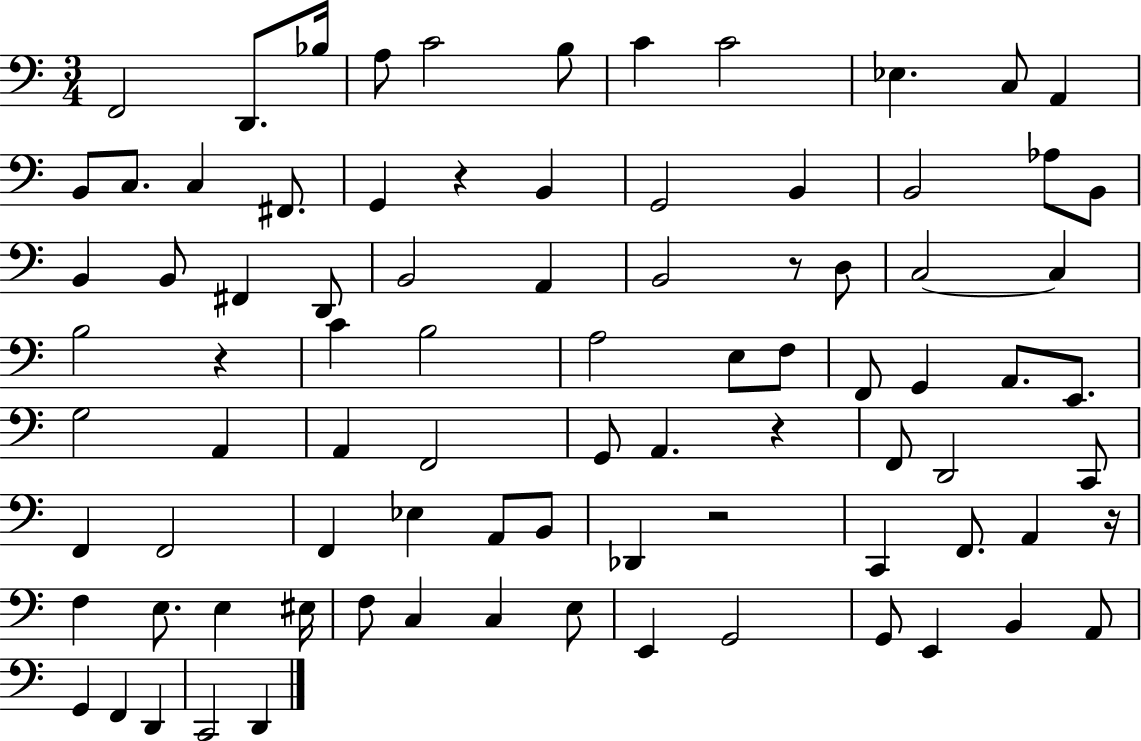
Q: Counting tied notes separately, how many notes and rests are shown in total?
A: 86